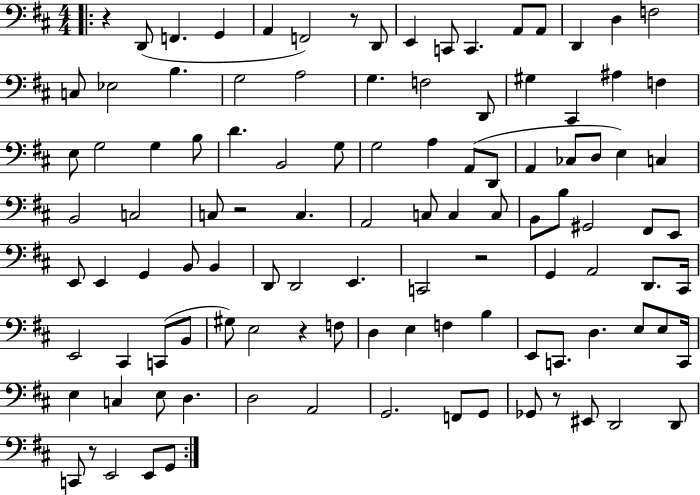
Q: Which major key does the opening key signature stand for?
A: D major